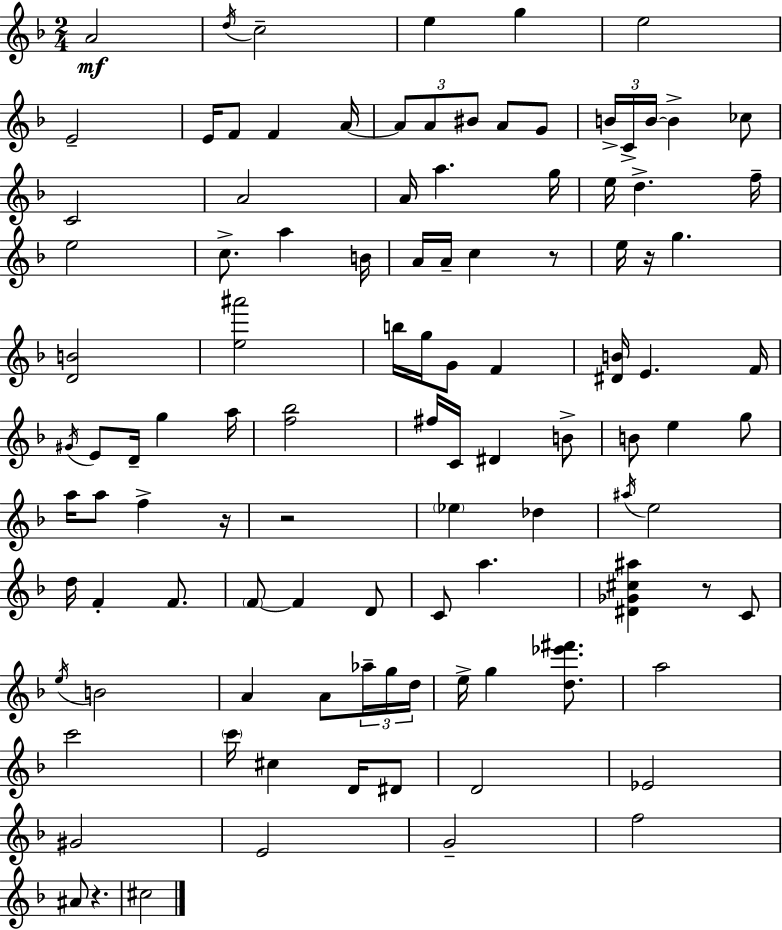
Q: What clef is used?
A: treble